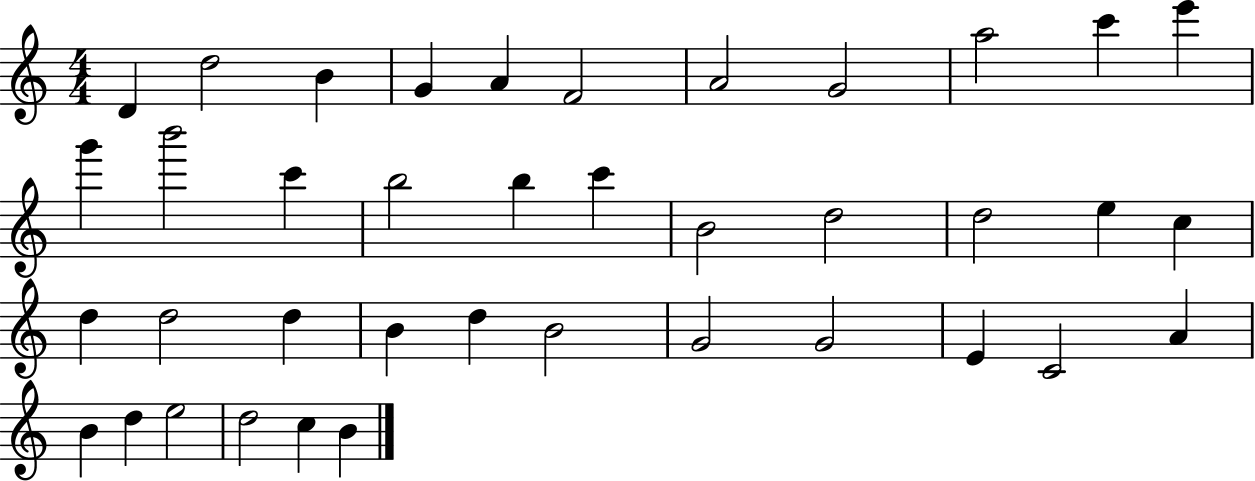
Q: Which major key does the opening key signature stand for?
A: C major